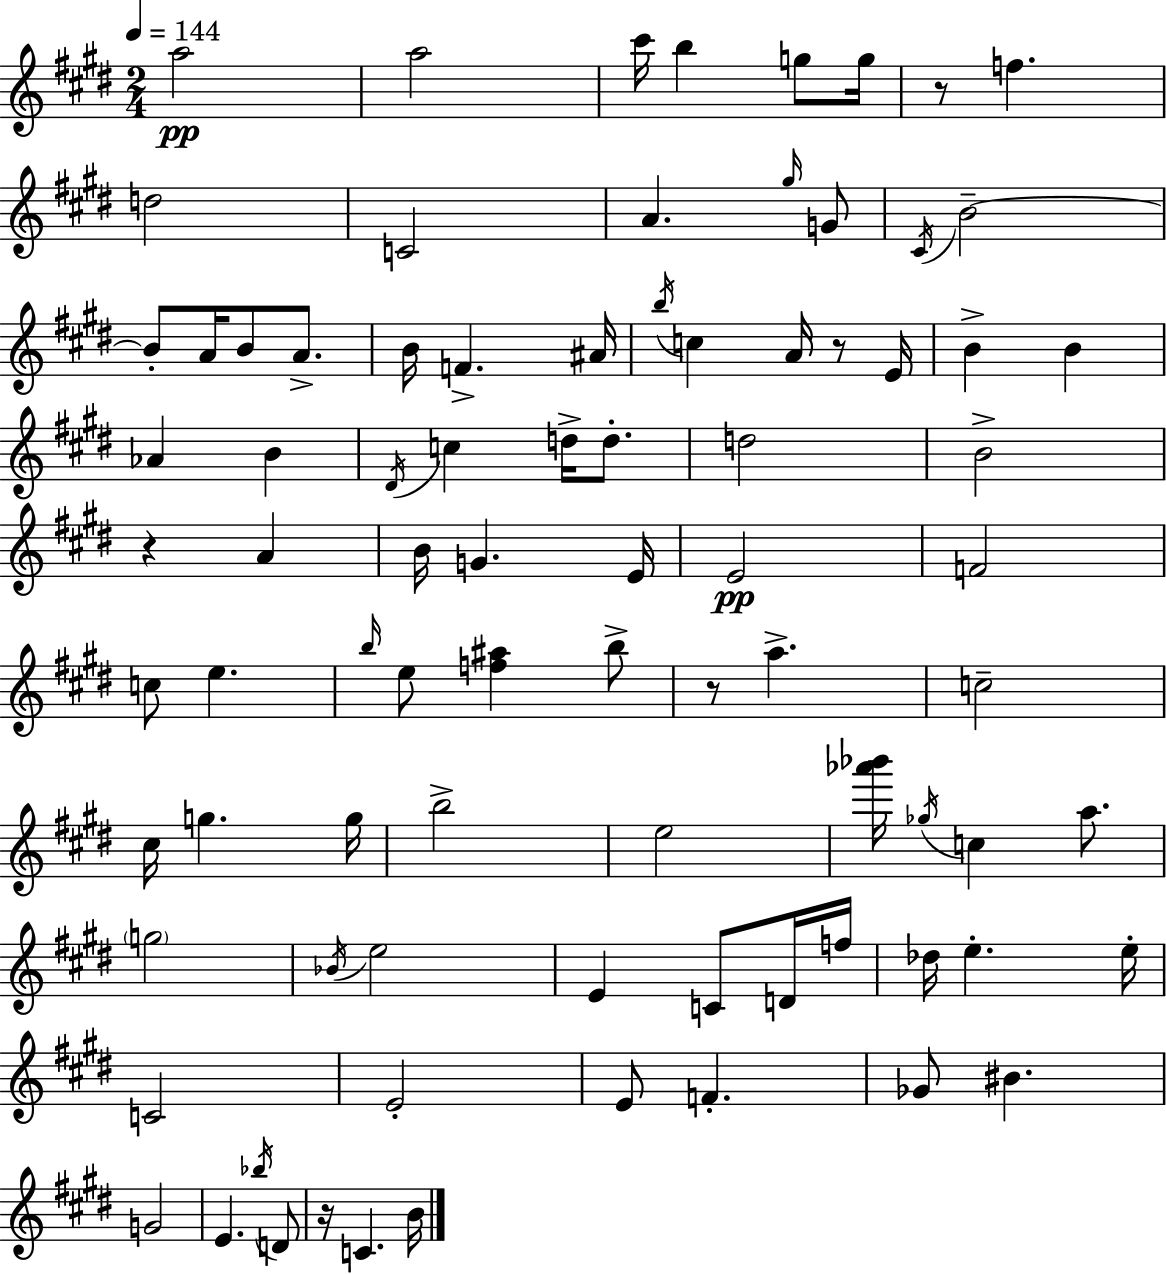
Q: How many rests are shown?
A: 5